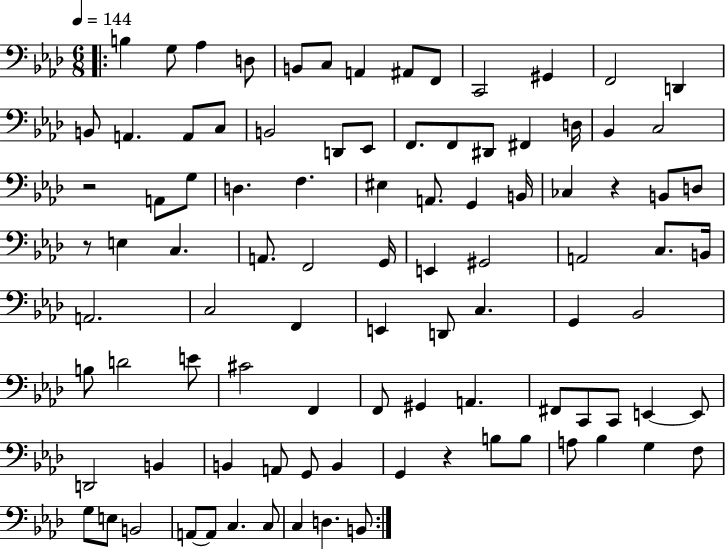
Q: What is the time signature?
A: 6/8